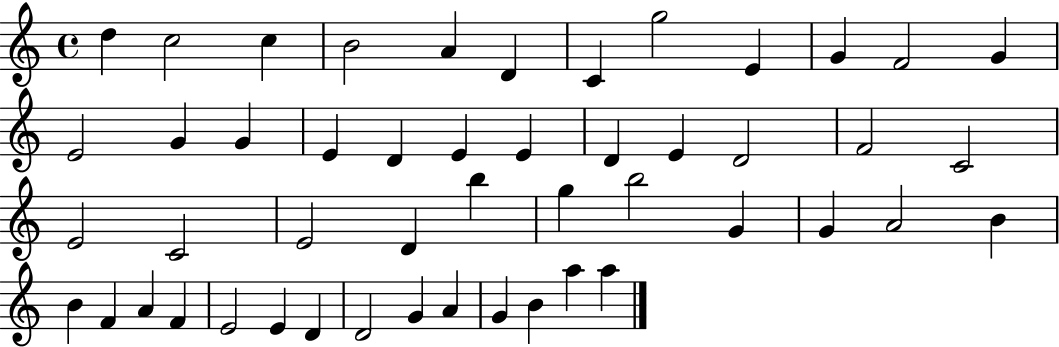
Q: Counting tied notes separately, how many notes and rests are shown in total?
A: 49